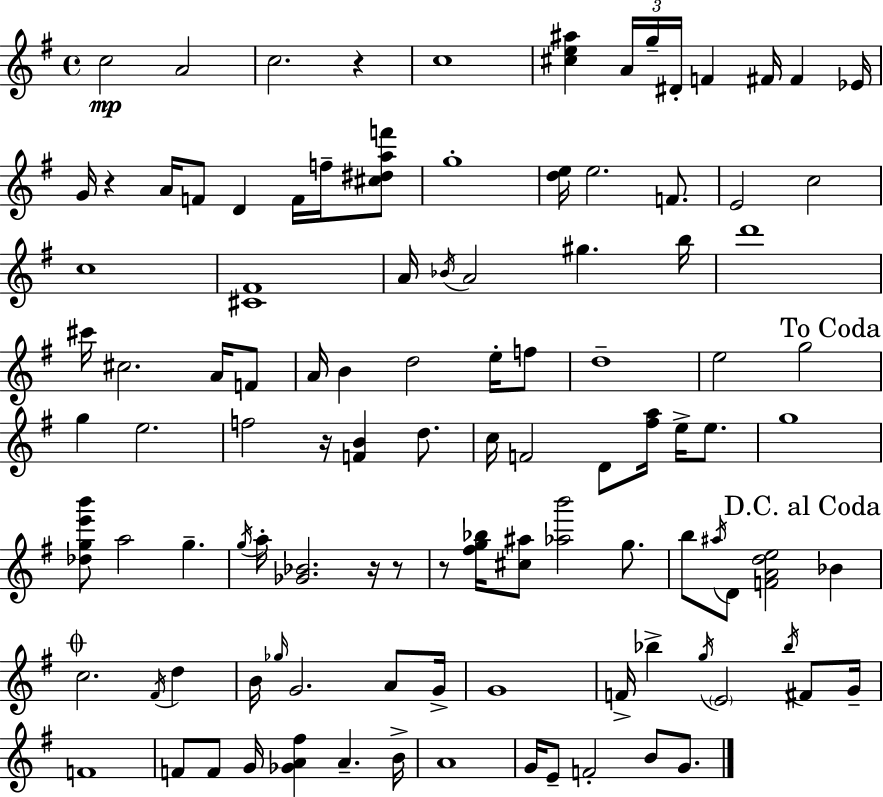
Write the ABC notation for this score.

X:1
T:
M:C
L:1/8
K:Em
!mp!c4 A4 | c6 z2 | c8 | [^ce^a]2 (3=A/2 !tenuto!g/2 .^D/2 =F2 ^F/2 ^F2 _E/2 |
G/2 z2 A/2 =F D2 =F/2 !tenuto!=f/2 [^c^da=f'] | .g8 | [de]/2 e6 =F3/2 | E4 c4 |
c8 | [^CF]8 | A/2 {/_B/2} A4 ^g3 =b/2 | d'8 |
^c'/2 ^c6 A/2 =F | A/2 B2 d4 .e/2 =f | !tenuto!d8 | e4 g4 "^To Coda"|
g2 e6 | =f4 z/2 [=FB]2 d3/2 | c/2 =F4 D [^fa]/2 !accent!e/2 e3/2 | g8 |
[_dge'b'] a4 !tenuto!g3 | {/g/2} .a/2 [_G_B]6 z/2 z | z [fg_b]/2 [^c^a] [_a=b']4 g3/2 | b {/^a/2} D [=F=Ade]4 _B2 "^D.C. al Coda"|
!coda!c6 {/F/2} d2 | B/2 {_g/2} =G6 A !accent!=G/2 | G8 | !accent!=F/2 !accent!_b2 {/g/2} E4 {/_b/2} ^F !tenuto!G/2 |
=F8 | =F =F G/2 [_GA^f]2 !tenuto!A3 !accent!B/2 | A8 | G/2 !tenuto!E .=F4 B G3/2 |]